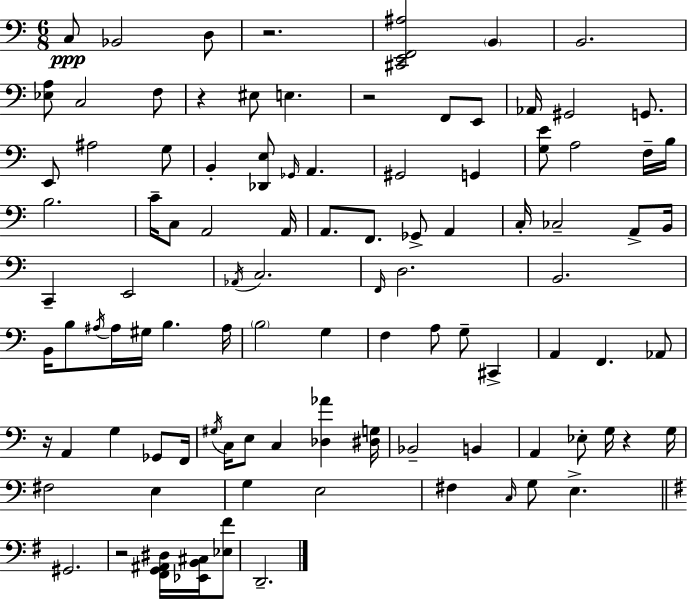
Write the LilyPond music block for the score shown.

{
  \clef bass
  \numericTimeSignature
  \time 6/8
  \key c \major
  c8\ppp bes,2 d8 | r2. | <cis, e, f, ais>2 \parenthesize b,4 | b,2. | \break <ees a>8 c2 f8 | r4 eis8 e4. | r2 f,8 e,8 | aes,16 gis,2 g,8. | \break e,8 ais2 g8 | b,4-. <des, e>8 \grace { ges,16 } a,4. | gis,2 g,4 | <g e'>8 a2 f16-- b16 | \break b2. | c'16-- c8 a,2 a,16 | a,8. f,8. ges,8-> a,4 | c16-. ces2-- a,8-> b,16 | \break c,4-- e,2 | \acciaccatura { aes,16 } c2. | \grace { f,16 } d2. | b,2. | \break b,16 b8 \acciaccatura { ais16 } ais16 gis16 b4. ais16 | \parenthesize b2 g4 | f4 a8 g8-- cis,4-> | a,4 f,4. aes,8 | \break r16 a,4 g4 ges,8 f,16 | \acciaccatura { gis16 } c16 e8 c4 <des aes'>4 <dis g>16 | bes,2-- b,4 | a,4 ees8-. g16 r4 g16 | \break fis2 e4 | g4 e2 | fis4 \grace { c16 } g8 e4.-> | \bar "||" \break \key e \minor gis,2. | r2 <fis, g, ais, dis>16 <ees, b, cis>16 <ees fis'>8 | d,2.-- | \bar "|."
}